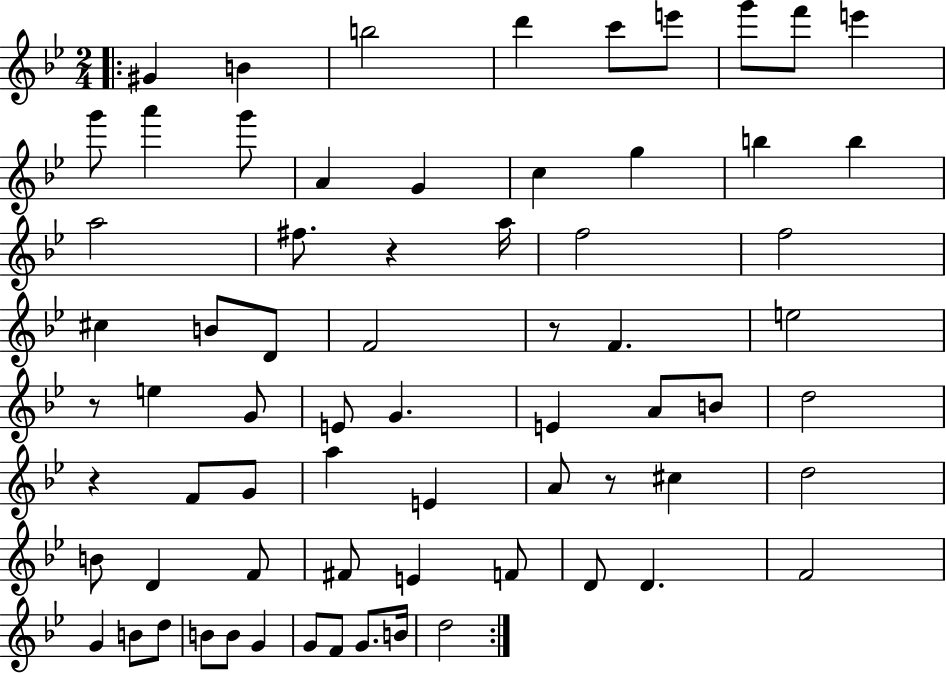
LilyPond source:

{
  \clef treble
  \numericTimeSignature
  \time 2/4
  \key bes \major
  \repeat volta 2 { \bar ".|:" gis'4 b'4 | b''2 | d'''4 c'''8 e'''8 | g'''8 f'''8 e'''4 | \break g'''8 a'''4 g'''8 | a'4 g'4 | c''4 g''4 | b''4 b''4 | \break a''2 | fis''8. r4 a''16 | f''2 | f''2 | \break cis''4 b'8 d'8 | f'2 | r8 f'4. | e''2 | \break r8 e''4 g'8 | e'8 g'4. | e'4 a'8 b'8 | d''2 | \break r4 f'8 g'8 | a''4 e'4 | a'8 r8 cis''4 | d''2 | \break b'8 d'4 f'8 | fis'8 e'4 f'8 | d'8 d'4. | f'2 | \break g'4 b'8 d''8 | b'8 b'8 g'4 | g'8 f'8 g'8. b'16 | d''2 | \break }
}